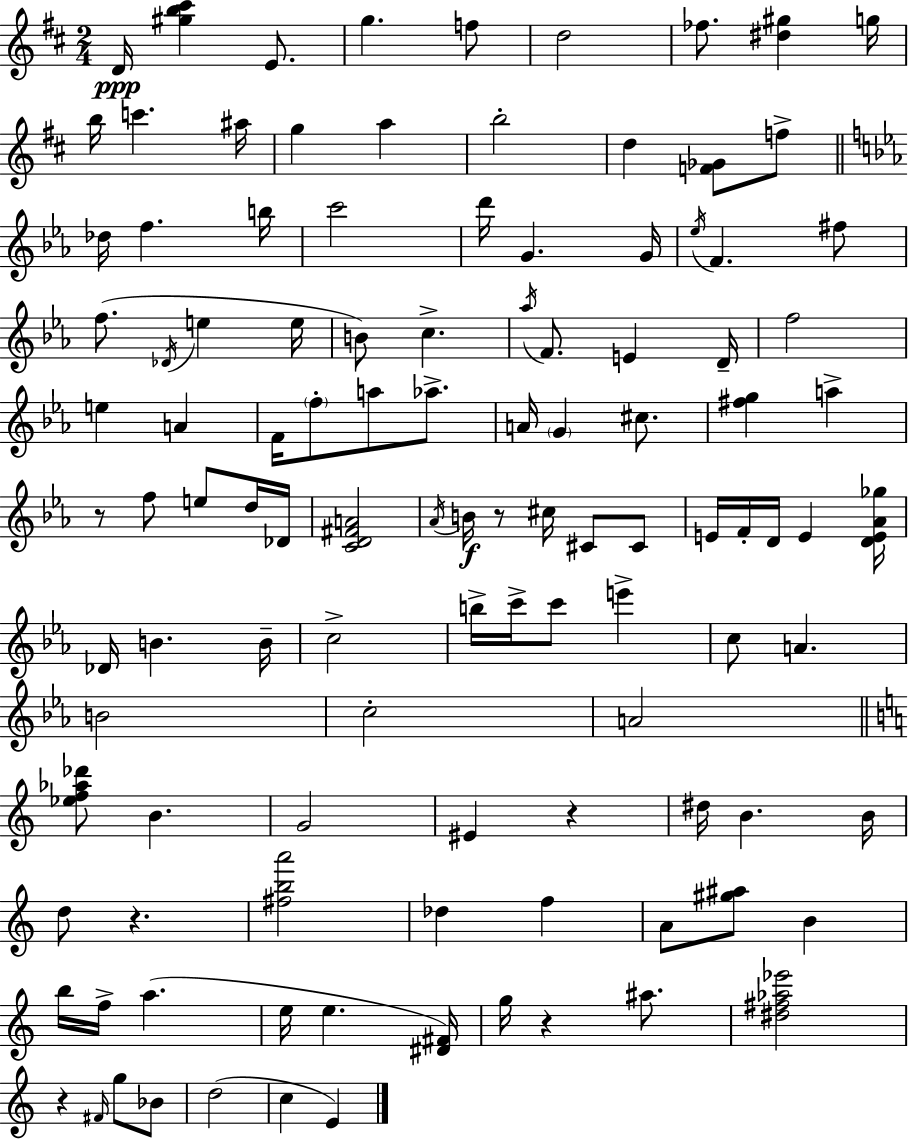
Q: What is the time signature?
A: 2/4